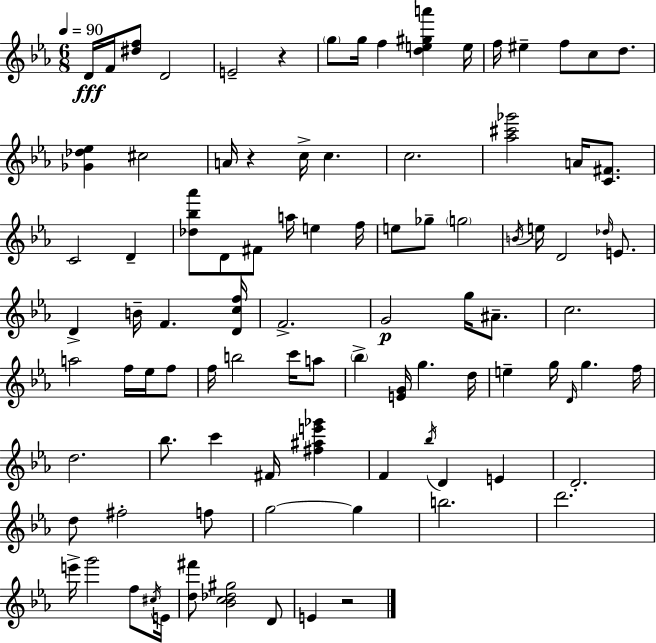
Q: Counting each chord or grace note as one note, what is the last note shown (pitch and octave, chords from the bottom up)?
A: E4